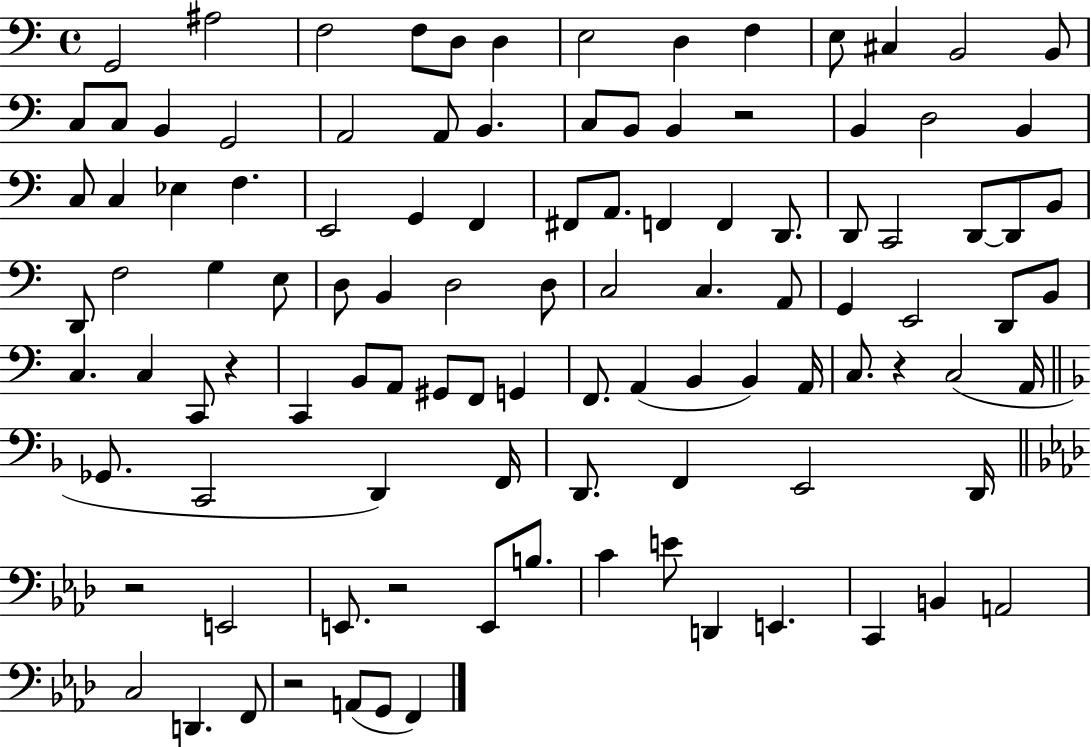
G2/h A#3/h F3/h F3/e D3/e D3/q E3/h D3/q F3/q E3/e C#3/q B2/h B2/e C3/e C3/e B2/q G2/h A2/h A2/e B2/q. C3/e B2/e B2/q R/h B2/q D3/h B2/q C3/e C3/q Eb3/q F3/q. E2/h G2/q F2/q F#2/e A2/e. F2/q F2/q D2/e. D2/e C2/h D2/e D2/e B2/e D2/e F3/h G3/q E3/e D3/e B2/q D3/h D3/e C3/h C3/q. A2/e G2/q E2/h D2/e B2/e C3/q. C3/q C2/e R/q C2/q B2/e A2/e G#2/e F2/e G2/q F2/e. A2/q B2/q B2/q A2/s C3/e. R/q C3/h A2/s Gb2/e. C2/h D2/q F2/s D2/e. F2/q E2/h D2/s R/h E2/h E2/e. R/h E2/e B3/e. C4/q E4/e D2/q E2/q. C2/q B2/q A2/h C3/h D2/q. F2/e R/h A2/e G2/e F2/q